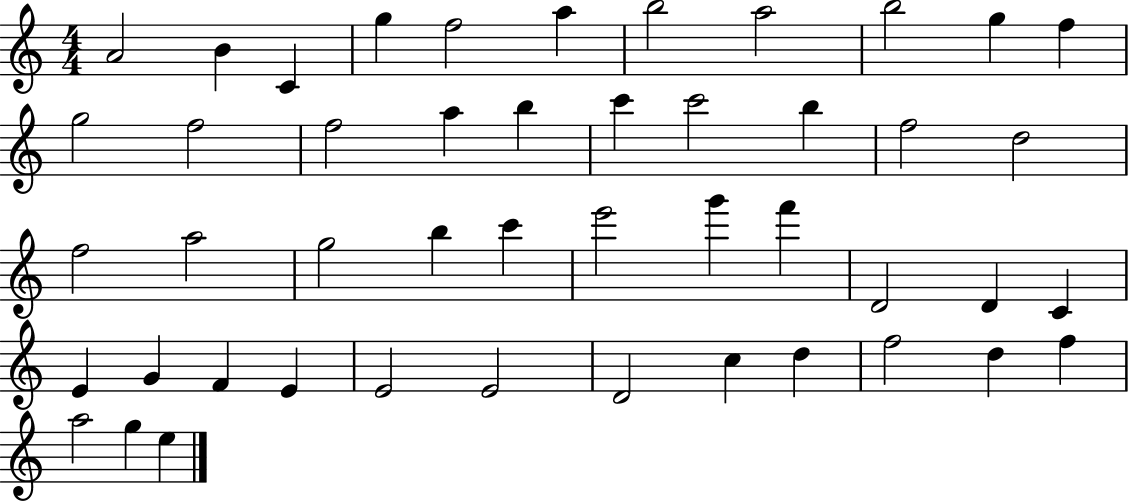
X:1
T:
M:4/4
L:1/8
K:C
A4 B2 C2 | g2 f4 a2 | b4 a4 | b4 g2 f2 |
g4 f4 | f4 a2 b2 | c'2 c'4 b2 | f4 d4 |
f4 a4 | g4 b2 c'2 | e'4 g'2 f'2 | D4 D2 C2 |
E2 G2 F2 E2 | E4 E4 | D4 c2 d2 | f4 d2 f2 |
a4 g2 e2 |]